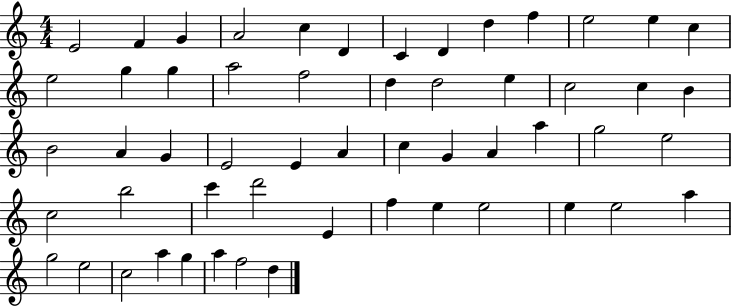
X:1
T:
M:4/4
L:1/8
K:C
E4 F2 G2 | A4 c2 D2 | C2 D2 d2 f2 | e4 e2 c2 |
e4 g2 g2 | a4 f4 | d2 d4 e2 | c4 c2 B2 |
B4 A2 G2 | E4 E2 A2 | c2 G2 A2 a2 | g4 e4 |
c4 b4 | c'2 d'4 E2 | f2 e2 e4 | e2 e4 a2 |
g4 e4 | c4 a2 g2 | a2 f4 d2 |]